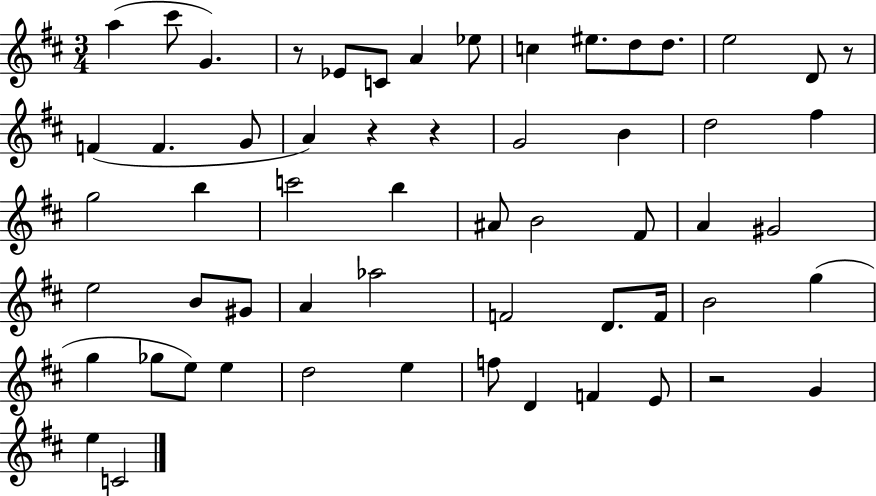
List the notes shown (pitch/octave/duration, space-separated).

A5/q C#6/e G4/q. R/e Eb4/e C4/e A4/q Eb5/e C5/q E#5/e. D5/e D5/e. E5/h D4/e R/e F4/q F4/q. G4/e A4/q R/q R/q G4/h B4/q D5/h F#5/q G5/h B5/q C6/h B5/q A#4/e B4/h F#4/e A4/q G#4/h E5/h B4/e G#4/e A4/q Ab5/h F4/h D4/e. F4/s B4/h G5/q G5/q Gb5/e E5/e E5/q D5/h E5/q F5/e D4/q F4/q E4/e R/h G4/q E5/q C4/h